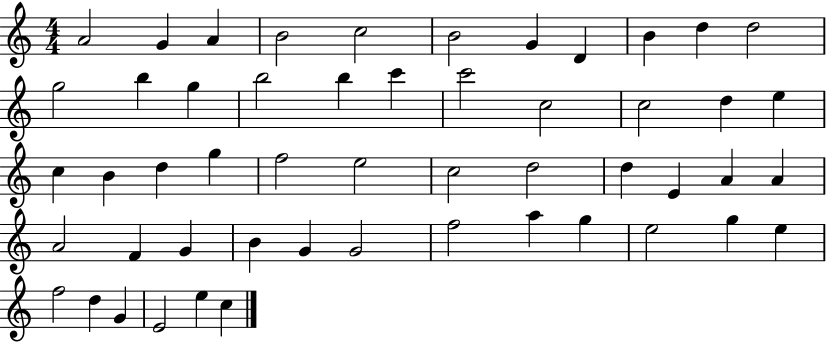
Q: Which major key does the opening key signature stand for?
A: C major